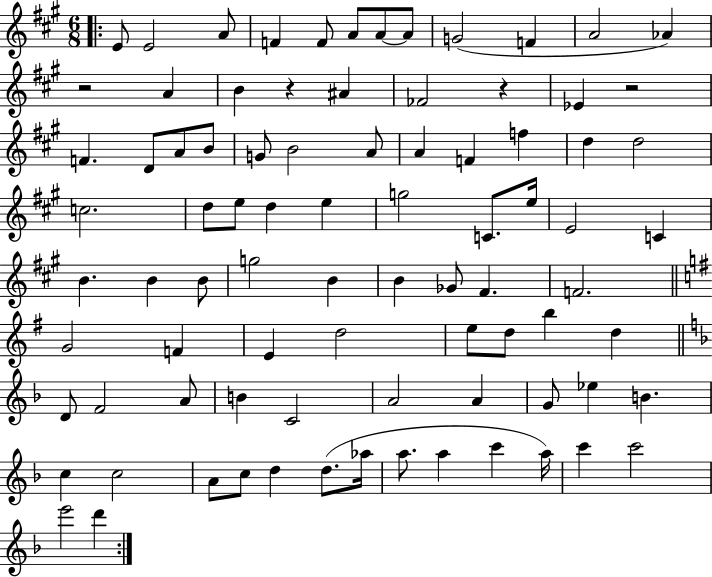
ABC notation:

X:1
T:
M:6/8
L:1/8
K:A
|: E E4 A | =F2 =F A A- A | (=G4 =F2 | A4 _A2) |
z4 A2 | B2 z2 ^A2 | _F4 z2 | _E2 z4 |
=F3 D A B | =G B4 A | A2 =F2 =f2 | d2 d4 |
=c6 | d e d2 e2 | =g4 =C3/2 e/2 | E4 =C2 |
B3 B2 B | =g4 B2 | B2 _G F3 | =F6 ||
K:G
G4 =F2 | E2 d4 | e d b2 d2 ||
K:F
D F4 A | =B2 C4 | A4 A2 | G _e2 =B3 |
c2 c4 | A c d2 (d3/2 _a/2 | a3/2 a2 c'2 a/2) | c'2 c'4 |
e'4 d'2 :|